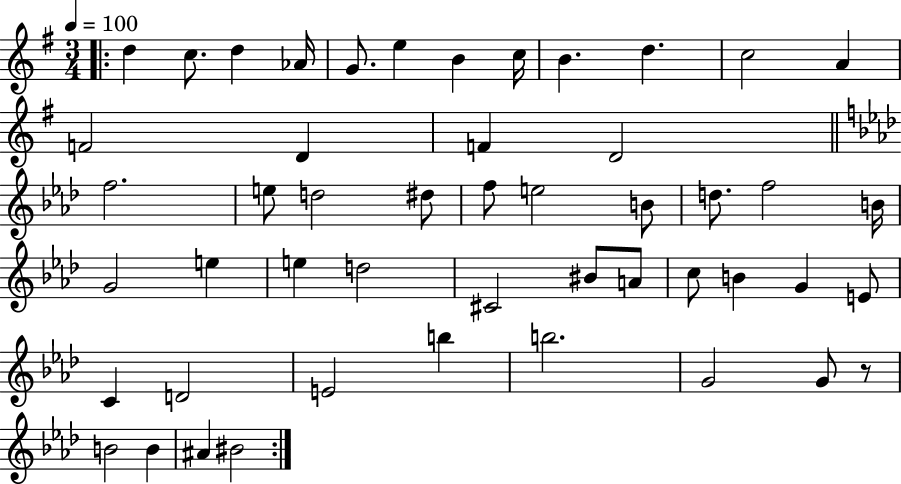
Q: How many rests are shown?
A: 1